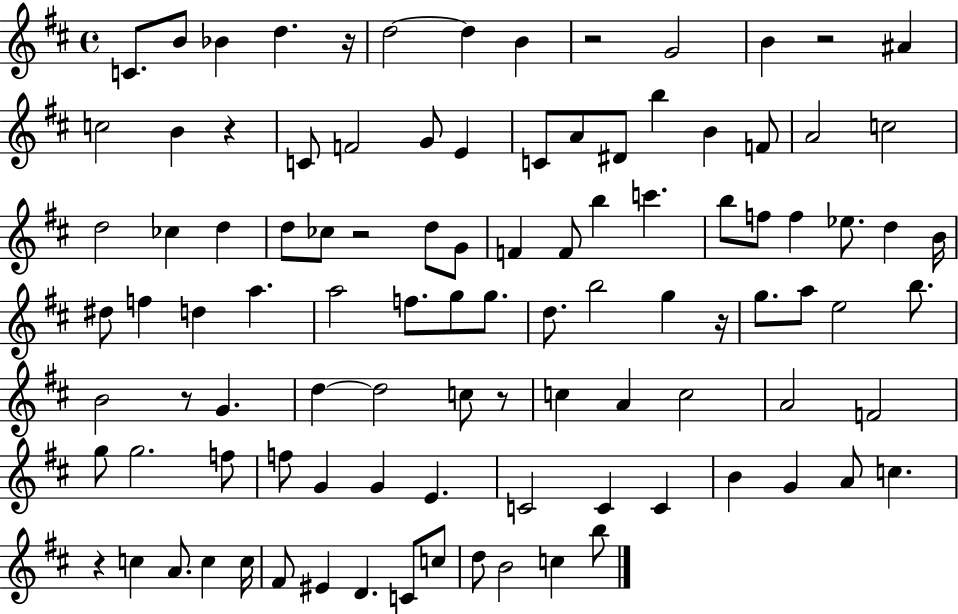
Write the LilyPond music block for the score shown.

{
  \clef treble
  \time 4/4
  \defaultTimeSignature
  \key d \major
  c'8. b'8 bes'4 d''4. r16 | d''2~ d''4 b'4 | r2 g'2 | b'4 r2 ais'4 | \break c''2 b'4 r4 | c'8 f'2 g'8 e'4 | c'8 a'8 dis'8 b''4 b'4 f'8 | a'2 c''2 | \break d''2 ces''4 d''4 | d''8 ces''8 r2 d''8 g'8 | f'4 f'8 b''4 c'''4. | b''8 f''8 f''4 ees''8. d''4 b'16 | \break dis''8 f''4 d''4 a''4. | a''2 f''8. g''8 g''8. | d''8. b''2 g''4 r16 | g''8. a''8 e''2 b''8. | \break b'2 r8 g'4. | d''4~ d''2 c''8 r8 | c''4 a'4 c''2 | a'2 f'2 | \break g''8 g''2. f''8 | f''8 g'4 g'4 e'4. | c'2 c'4 c'4 | b'4 g'4 a'8 c''4. | \break r4 c''4 a'8. c''4 c''16 | fis'8 eis'4 d'4. c'8 c''8 | d''8 b'2 c''4 b''8 | \bar "|."
}